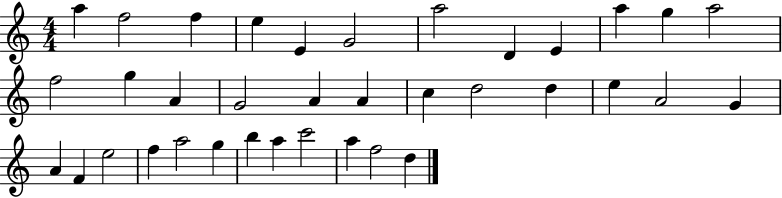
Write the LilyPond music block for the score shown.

{
  \clef treble
  \numericTimeSignature
  \time 4/4
  \key c \major
  a''4 f''2 f''4 | e''4 e'4 g'2 | a''2 d'4 e'4 | a''4 g''4 a''2 | \break f''2 g''4 a'4 | g'2 a'4 a'4 | c''4 d''2 d''4 | e''4 a'2 g'4 | \break a'4 f'4 e''2 | f''4 a''2 g''4 | b''4 a''4 c'''2 | a''4 f''2 d''4 | \break \bar "|."
}